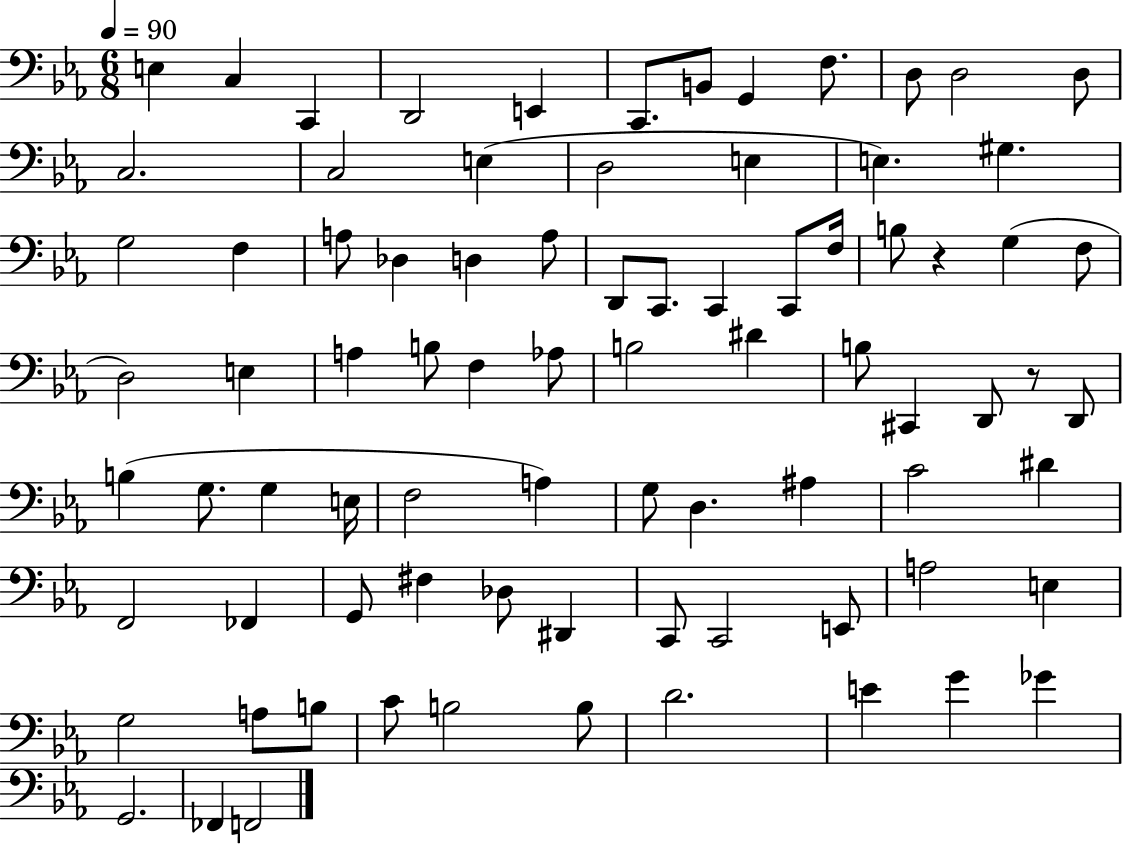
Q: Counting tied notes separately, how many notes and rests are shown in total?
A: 82